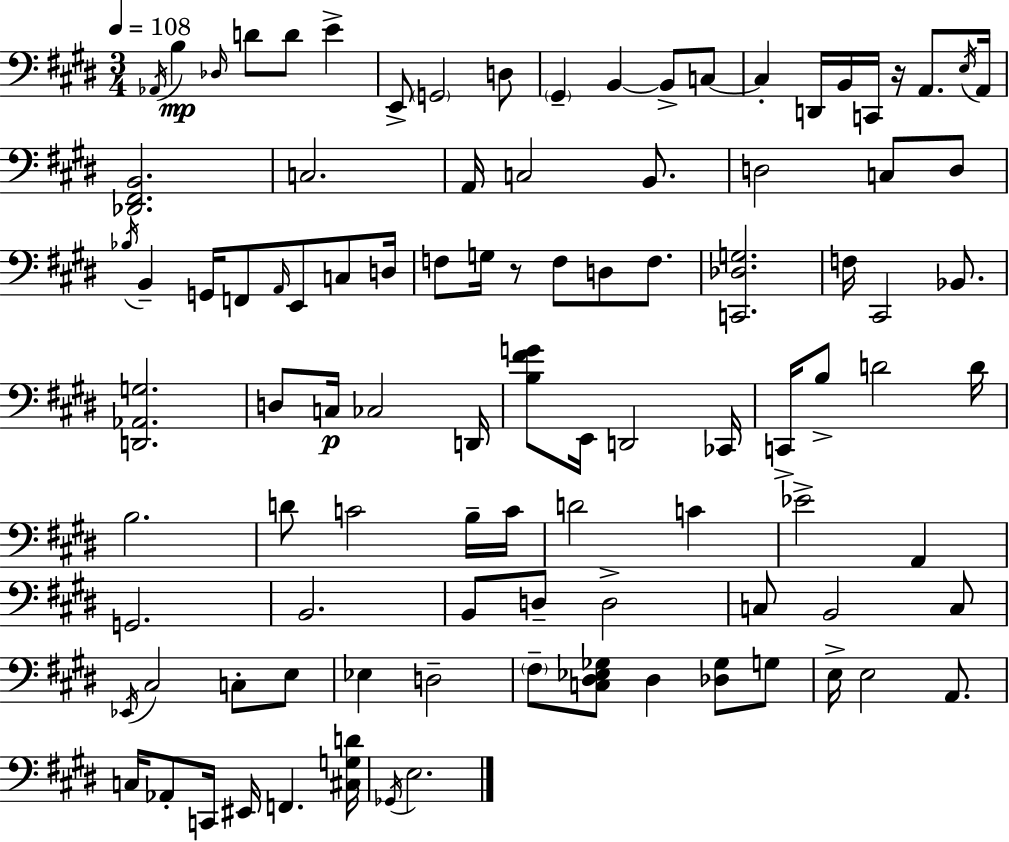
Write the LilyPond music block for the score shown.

{
  \clef bass
  \numericTimeSignature
  \time 3/4
  \key e \major
  \tempo 4 = 108
  \acciaccatura { aes,16 }\mp b4 \grace { des16 } d'8 d'8 e'4-> | e,8-> \parenthesize g,2 d8 | \parenthesize gis,4-- b,4~ b,8-> c8~ | c4-. d,16 b,16 c,16 r16 a,8. \acciaccatura { e16 } a,16 | \break <des, fis, b,>2. | c2. | a,16 c2 b,8. | d2 c8 d8 | \break \acciaccatura { bes16 } b,4-- g,16 f,8 \grace { a,16 } e,8 c8 d16 | f8 g16 r8 f8 d8 f8. | <c, des g>2. | f16 cis,2 bes,8. | \break <d, aes, g>2. | d8 c16\p ces2 d,16 | <b fis' g'>8 e,16 d,2 ces,16 | c,16-> b8-> d'2 d'16 | \break b2. | d'8 c'2 b16-- c'16 | d'2 c'4 | ees'2-> a,4 | \break g,2. | b,2. | b,8 d8-- d2-> | c8 b,2 c8 | \break \acciaccatura { ees,16 } cis2 c8-. e8 | ees4 d2-- | \parenthesize fis8-- <c dis ees ges>8 dis4 <des ges>8 g8 | e16-> e2 a,8. | \break c16 aes,8-. c,16 eis,16 f,4. <cis g d'>16 | \acciaccatura { ges,16 } e2. | \bar "|."
}